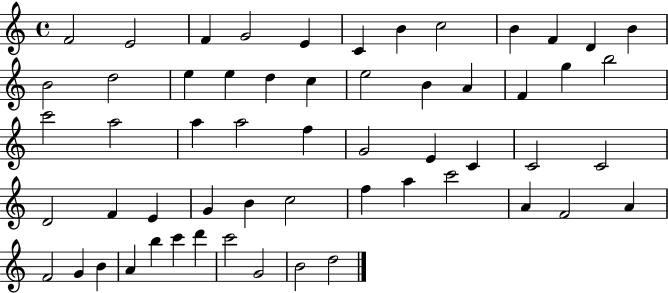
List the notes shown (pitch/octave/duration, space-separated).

F4/h E4/h F4/q G4/h E4/q C4/q B4/q C5/h B4/q F4/q D4/q B4/q B4/h D5/h E5/q E5/q D5/q C5/q E5/h B4/q A4/q F4/q G5/q B5/h C6/h A5/h A5/q A5/h F5/q G4/h E4/q C4/q C4/h C4/h D4/h F4/q E4/q G4/q B4/q C5/h F5/q A5/q C6/h A4/q F4/h A4/q F4/h G4/q B4/q A4/q B5/q C6/q D6/q C6/h G4/h B4/h D5/h